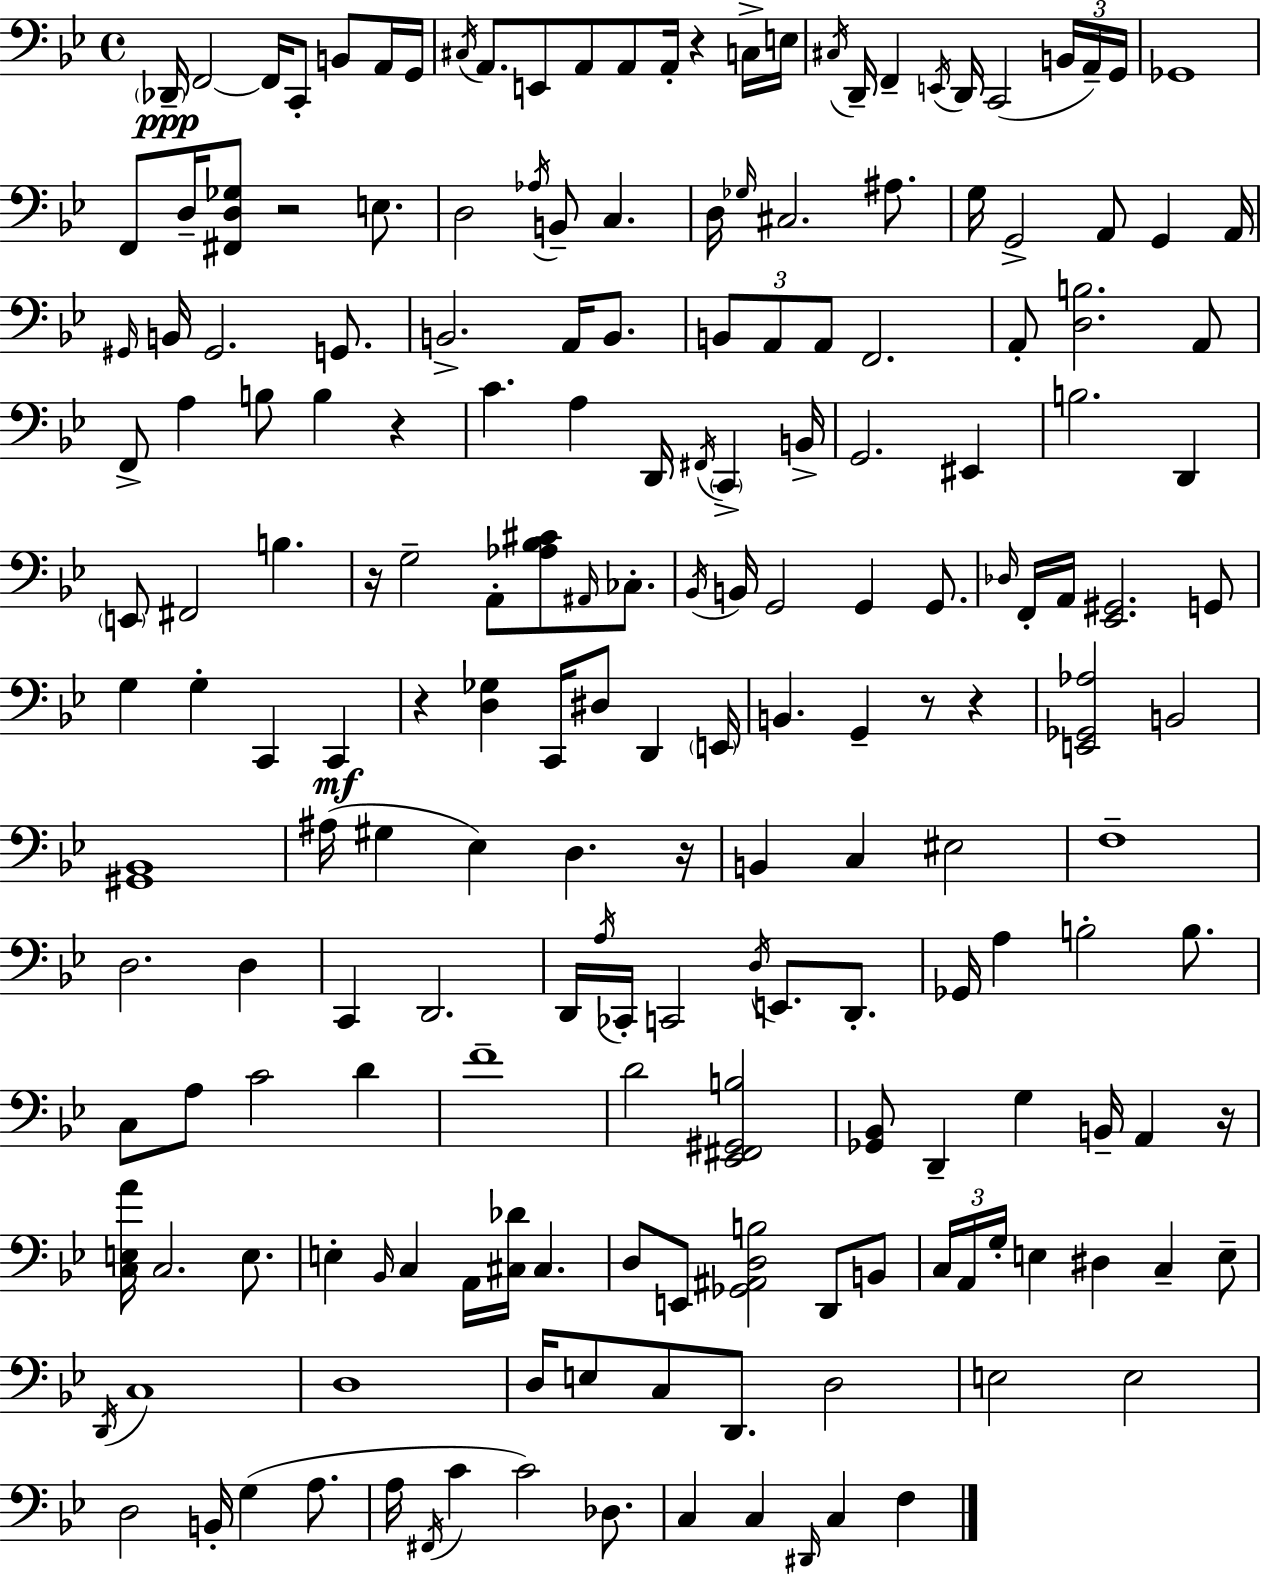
{
  \clef bass
  \time 4/4
  \defaultTimeSignature
  \key g \minor
  \parenthesize des,16--\ppp f,2~ f,16 c,8-. b,8 a,16 g,16 | \acciaccatura { cis16 } a,8. e,8 a,8 a,8 a,16-. r4 c16-> e16 | \acciaccatura { cis16 } d,16-- f,4-- \acciaccatura { e,16 } d,16 c,2( \tuplet 3/2 { b,16 a,16--) g,16 } | ges,1 | \break f,8 d16-- <fis, d ges>8 r2 e8. | d2 \acciaccatura { aes16 } b,8-- c4. | d16 \grace { ges16 } cis2. ais8. | g16 g,2-> a,8 g,4 a,16 | \break \grace { gis,16 } b,16 gis,2. g,8. | b,2.-> a,16 b,8. | \tuplet 3/2 { b,8 a,8 a,8 } f,2. | a,8-. <d b>2. a,8 | \break f,8-> a4 b8 b4 r4 | c'4. a4 d,16 \acciaccatura { fis,16 } \parenthesize c,4-> b,16-> | g,2. eis,4 | b2. d,4 | \break \parenthesize e,8 fis,2 b4. | r16 g2-- a,8-. <aes bes cis'>8 \grace { ais,16 } ces8.-. | \acciaccatura { bes,16 } b,16 g,2 g,4 g,8. | \grace { des16 } f,16-. a,16 <ees, gis,>2. g,8 | \break g4 g4-. c,4 c,4\mf | r4 <d ges>4 c,16 dis8 d,4 \parenthesize e,16 | b,4. g,4-- r8 r4 | <e, ges, aes>2 b,2 | \break <gis, bes,>1 | ais16( gis4 ees4) d4. r16 | b,4 c4 eis2 | f1-- | \break d2. d4 | c,4 d,2. | d,16 \acciaccatura { a16 } ces,16-. c,2 \acciaccatura { d16 } e,8. d,8.-. | ges,16 a4 b2-. b8. | \break c8 a8 c'2 d'4 | f'1-- | d'2 <ees, fis, gis, b>2 | <ges, bes,>8 d,4-- g4 b,16-- a,4 r16 | \break <c e a'>16 c2. e8. | e4-. \grace { bes,16 } c4 a,16 <cis des'>16 cis4. | d8 e,8 <ges, ais, d b>2 d,8 b,8 | \tuplet 3/2 { c16 a,16 g16-. } e4 dis4 c4-- e8-- | \break \acciaccatura { d,16 } c1 | d1 | d16 e8 c8 d,8. d2 | e2 e2 | \break d2 b,16-. g4( a8. | a16 \acciaccatura { fis,16 } c'4 c'2) des8. | c4 c4 \grace { dis,16 } c4 f4 | \bar "|."
}